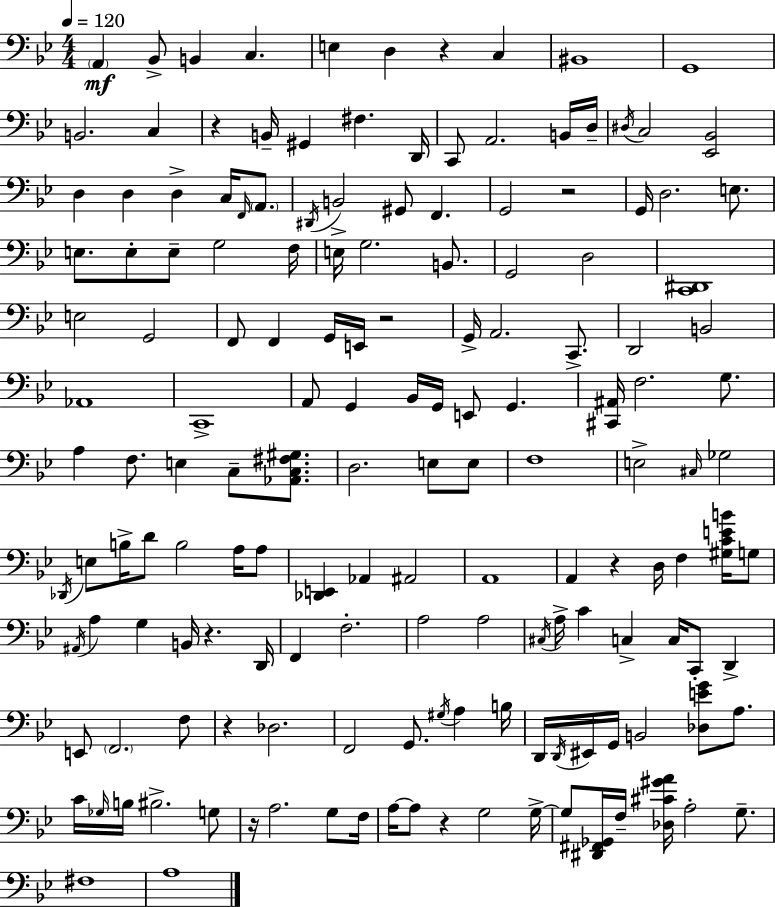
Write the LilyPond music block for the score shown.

{
  \clef bass
  \numericTimeSignature
  \time 4/4
  \key bes \major
  \tempo 4 = 120
  \parenthesize a,4\mf bes,8-> b,4 c4. | e4 d4 r4 c4 | bis,1 | g,1 | \break b,2. c4 | r4 b,16-- gis,4 fis4. d,16 | c,8 a,2. b,16 d16-- | \acciaccatura { dis16 } c2 <ees, bes,>2 | \break d4 d4 d4-> c16 \grace { f,16 } \parenthesize a,8. | \acciaccatura { dis,16 } b,2-> gis,8 f,4. | g,2 r2 | g,16 d2. e8. | \break e8. e8-. e8-- g2 f16 | e16 g2. b,8. | g,2 d2 | <c, dis,>1 | \break e2 g,2 | f,8 f,4 g,16 e,16 r2 | g,16-> a,2. c,8.-> | d,2 b,2 | \break aes,1 | c,1-> | a,8 g,4 bes,16 g,16 e,8 g,4. | <cis, ais,>16 f2. g8. | \break a4 f8. e4 c8-- <aes, c fis gis>8. | d2. e8 e8 | f1 | e2-> \grace { cis16 } ges2 | \break \acciaccatura { des,16 } e8 b16-> d'8 b2 a16 a8 | <des, e,>4 aes,4 ais,2 | a,1 | a,4 r4 d16 f4 <gis c' e' b'>16 g8 | \break \acciaccatura { ais,16 } a4 g4 b,16 r4. d,16 | f,4 f2.-. | a2 a2 | \acciaccatura { cis16 } a16-> c'4 c4-> c16 c,8-. d,4-> | \break e,8 \parenthesize f,2. f8 | r4 des2. | f,2 g,8. \acciaccatura { gis16 } a4 b16 | d,16 \acciaccatura { d,16 } eis,16 g,16 b,2 <des e' g'>8 a8. | \break c'16 \grace { ges16 } b16 bis2.-> g8 | r16 a2. g8 f16 | a16~ a8 r4 g2 g16->~ | g8 <dis, fis, ges,>16 f16-- <des cis' gis' a'>16 a2-. g8.-- | \break fis1 | a1 | \bar "|."
}